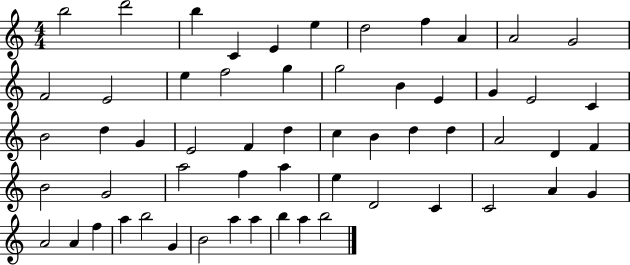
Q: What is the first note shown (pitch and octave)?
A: B5